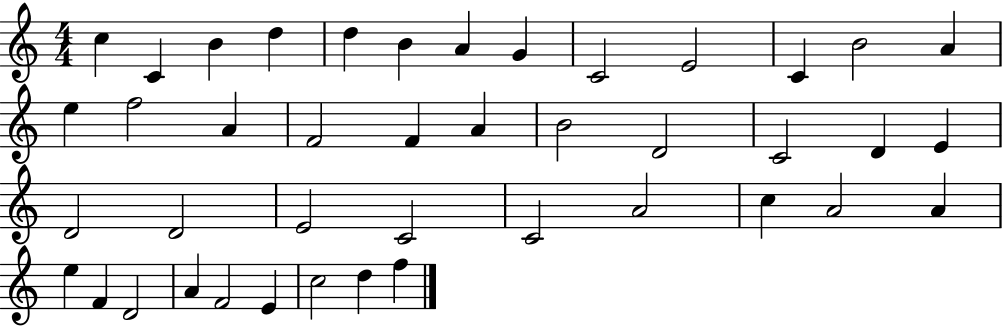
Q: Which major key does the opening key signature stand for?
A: C major